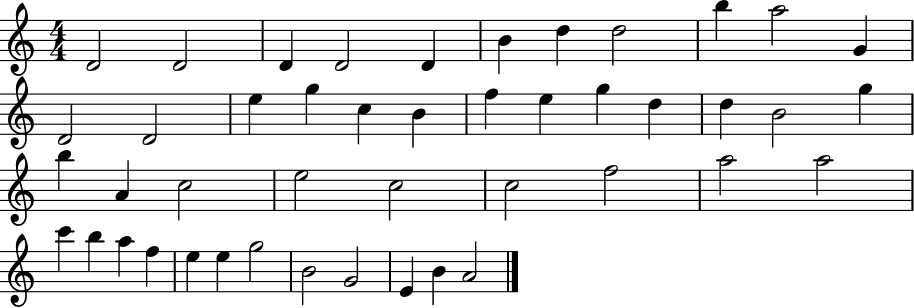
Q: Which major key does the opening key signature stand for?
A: C major